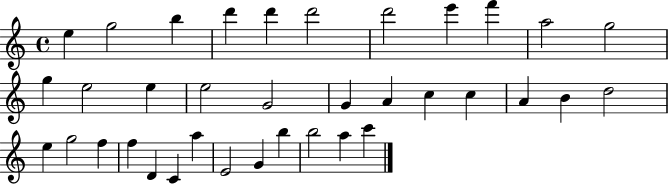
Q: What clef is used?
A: treble